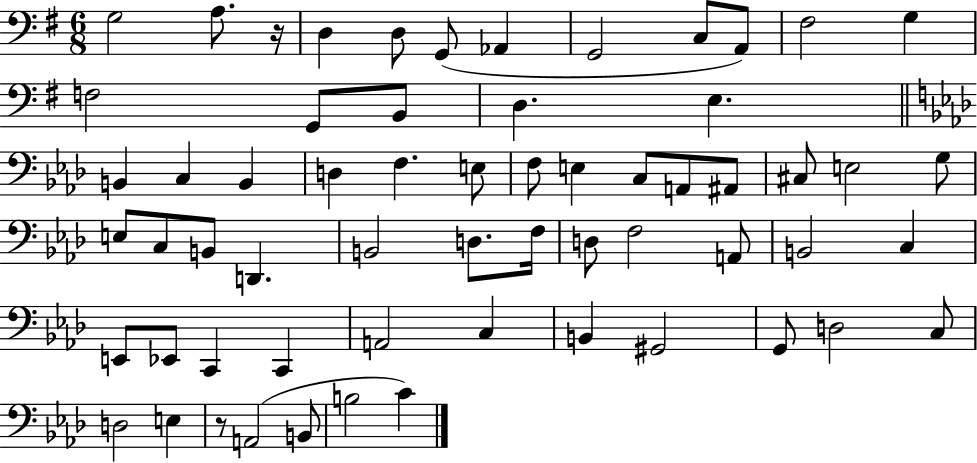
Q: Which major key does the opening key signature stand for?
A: G major